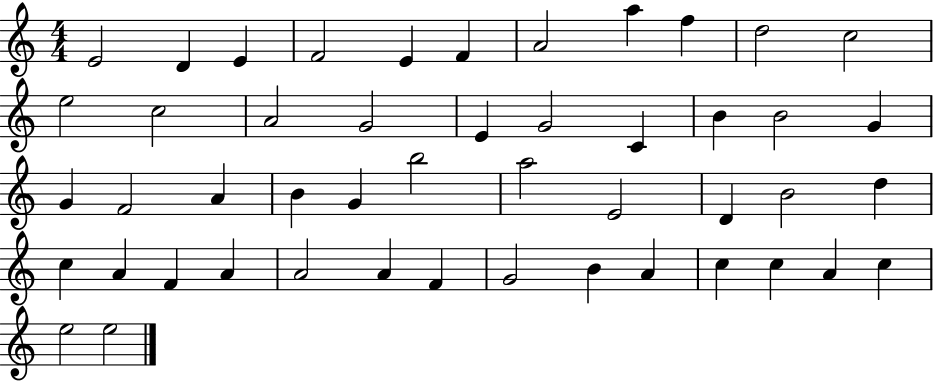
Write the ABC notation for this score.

X:1
T:
M:4/4
L:1/8
K:C
E4 D2 E2 | F4 E2 F2 | A4 a2 f2 | d4 c4 |
e4 c4 | A4 G4 | E2 G4 C2 | B2 B4 G2 |
G2 F4 A2 | B2 G2 b4 | a4 E4 | D2 B4 d2 |
c2 A2 F2 A2 | A4 A2 F2 | G4 B2 A2 | c2 c2 A2 c2 |
e4 e4 |]